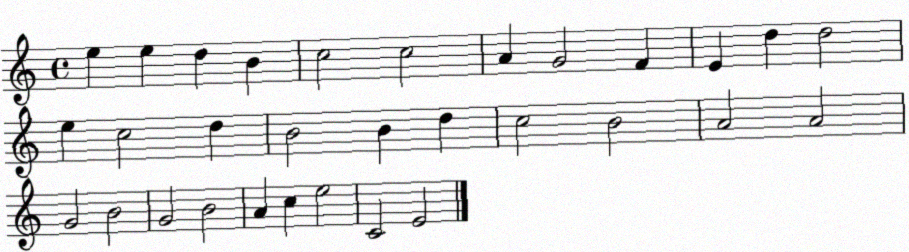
X:1
T:
M:C
L:1/8
K:C
e2 e2 d2 B2 | c4 c4 | A2 G4 F2 | E2 d2 d4 |
e2 c4 d2 | B4 B2 d2 | c4 B4 | A4 A4 |
G4 B4 | G4 B4 | A2 c2 e4 | C4 E4 |]